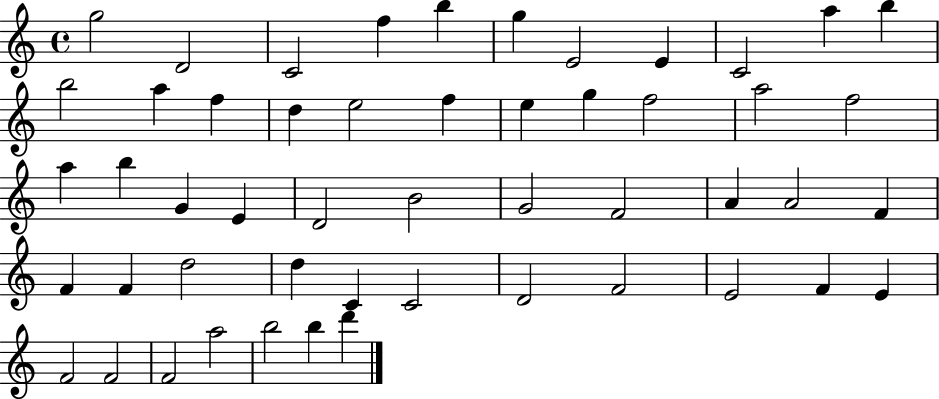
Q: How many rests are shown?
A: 0